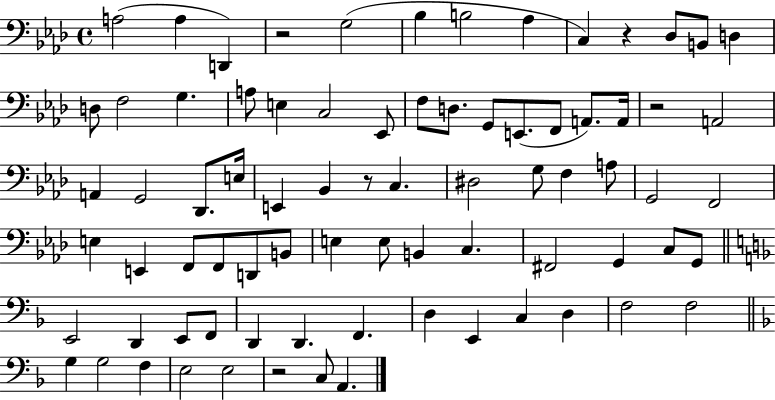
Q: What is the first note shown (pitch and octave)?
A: A3